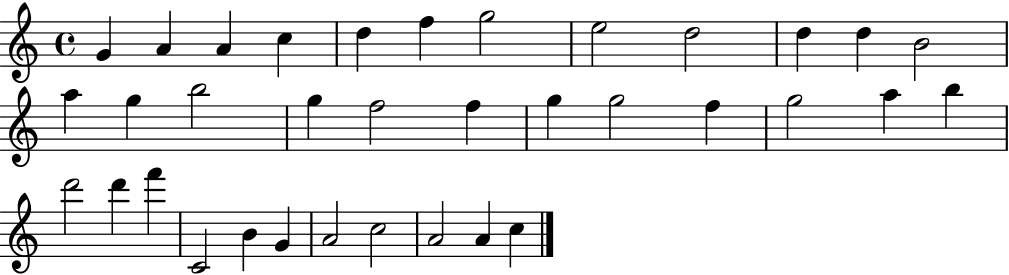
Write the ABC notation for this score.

X:1
T:
M:C
L:1/8
K:C
G2 A2 A2 c2 | d2 f2 g4 | e4 d4 | d2 d2 B4 |
a2 g2 b4 | g2 f4 f2 | g2 g4 f2 | g4 a2 b2 |
d'4 d'2 f'2 | C4 B2 G2 | A4 c4 | A4 A2 c2 |]